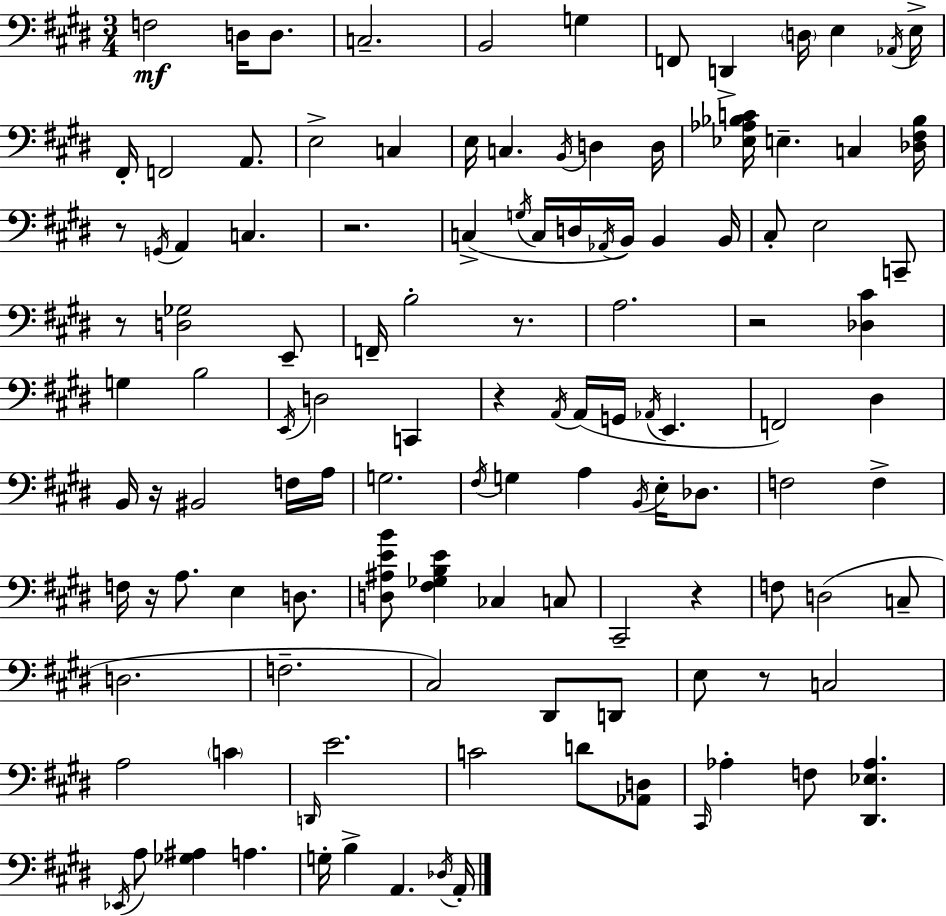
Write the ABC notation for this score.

X:1
T:
M:3/4
L:1/8
K:E clef=bass
!mf!=F,4 =D,/2 =D,3/2 | !tenuto!=C,6 | B,,4 =G,2 | =F,, !accent!=D,,2 =D,/2 E,2 {/_A,,/2} !accent!E,/2 |
.F,,/2 =F,,4 A,,3/2 | !accent!E,4 =C,2 | E,/2 =C,3 {/B,,/2} =D,2 =D,/2 | [_E,_A,_B,=C]/2 !tenuto!=E,3 =C,2 [_D,F,_B,]/2 |
z {/=G,,/2} A,,2 =C,3 | z6 | (!accent!=C,2 {/=G,/2} =C,/2 =D,/2 {/_A,,/2} B,,/2) B,,2 B,,/2 | .C, E,4 !tenuto!=C,, |
z [=D,_G,]4 !tenuto!E,, | !tenuto!=F,,/2 .B,4 z3/2 | A,6 | z4 [_D,C]2 |
=G,2 B,4 | {/E,,/2} =D,4 =C,,2 | z2 {/A,,/2} (A,,/2 =G,,/2 {/_A,,/2} E,,3 | =F,,4) D,2 |
B,,/2 z/2 ^B,,4 =F,/2 A,/2 | =G,6 | {/F,/2} =G,2 A,2 {/B,,/2} .E,/2 _D,3/2 | =F,4 !accent!=F,2 |
=F,/2 z/2 A,3/2 E,2 =D,3/2 | [=D,^A,EB] [F,_G,B,E]2 _C,2 =C, | !tenuto!C,,4 z2 | =F, (=D,4 !tenuto!=C, |
=D,6 | !tenuto!=F,6 | C,4) D,, =D,, | E, z =C,4 |
A,4 =C2 | {=D,,/2} E6 | =C4 =D [_A,,=D,] | {C,,/2} ._A,2 =F, [D,,_E,_A,]3 |
{/_E,,/2} A, [_G,^A,]2 =A,3 | .=G,/2 !accent!B,2 A,,3 {/_D,/2} .A,,/2 |]